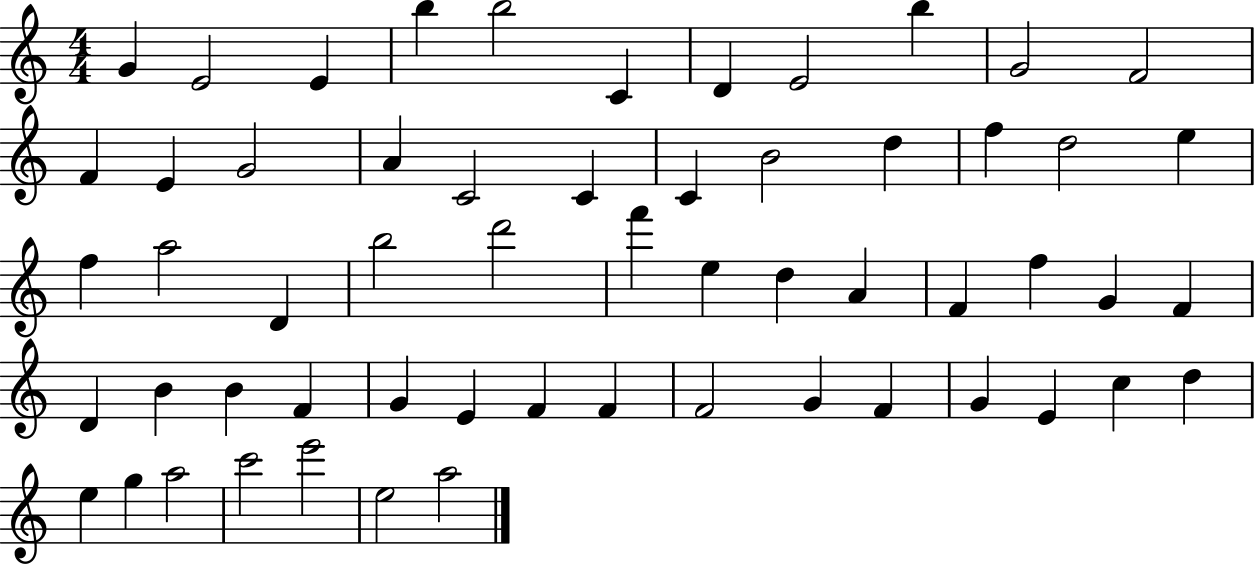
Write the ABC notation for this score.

X:1
T:
M:4/4
L:1/8
K:C
G2 E4 E2 | b2 b4 C2 | D2 E4 b2 | G4 F4 |
F2 E2 G4 | A2 C4 C2 | C2 B4 d2 | f2 d4 e2 |
f2 a4 D2 | b4 d'4 | f'2 e2 d2 A2 | F2 f2 G2 F2 |
D2 B2 B2 F2 | G2 E2 F2 F2 | F4 G2 F2 | G2 E2 c2 d2 |
e2 g2 a4 | c'4 e'4 | e4 a4 |]